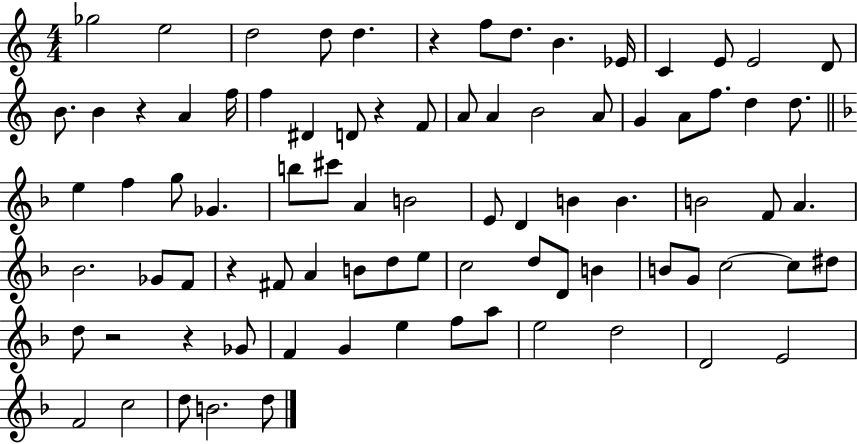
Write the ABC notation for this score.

X:1
T:
M:4/4
L:1/8
K:C
_g4 e4 | d4 d d3 | z2 f d3/2 B3 _E/2 | C2 E E4 D |
B3/2 B2 z2 A2 f/2 | f2 ^D2 =D z2 F | A A2 B4 A | G2 A f3/2 d2 d3/2 ||
K:F
e2 f2 g _G3 | =b ^c' A2 =B4 | E D2 =B2 =B3 | =B4 F A3 |
B6 _G F | z2 ^F A2 =B d e | c4 d D =B2 | =B G c4- c ^d |
d z4 z2 _G | F2 G2 e2 f a | e4 d4 | D4 E4 |
F4 c4 | d =B6 d |]